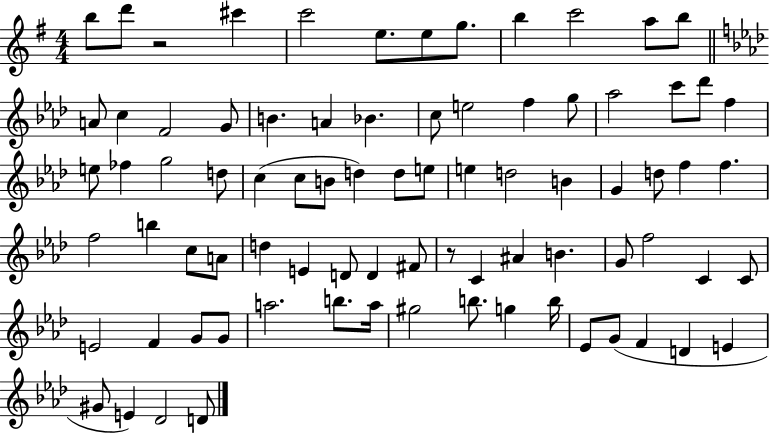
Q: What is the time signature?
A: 4/4